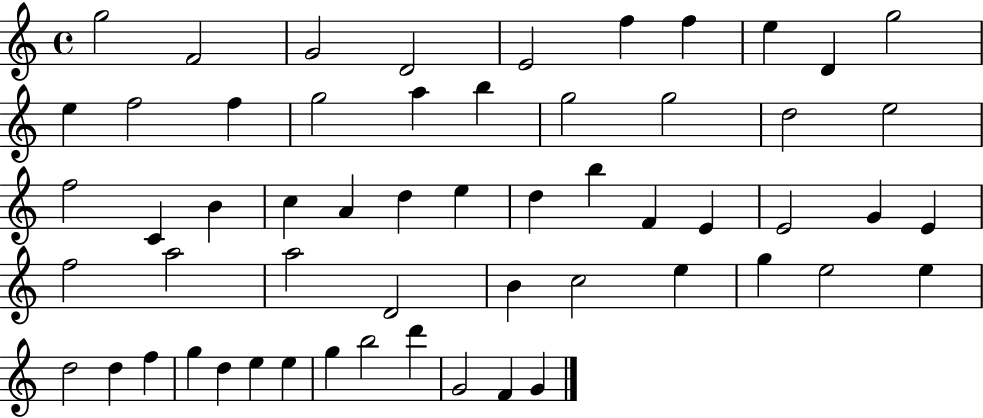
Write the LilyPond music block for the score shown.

{
  \clef treble
  \time 4/4
  \defaultTimeSignature
  \key c \major
  g''2 f'2 | g'2 d'2 | e'2 f''4 f''4 | e''4 d'4 g''2 | \break e''4 f''2 f''4 | g''2 a''4 b''4 | g''2 g''2 | d''2 e''2 | \break f''2 c'4 b'4 | c''4 a'4 d''4 e''4 | d''4 b''4 f'4 e'4 | e'2 g'4 e'4 | \break f''2 a''2 | a''2 d'2 | b'4 c''2 e''4 | g''4 e''2 e''4 | \break d''2 d''4 f''4 | g''4 d''4 e''4 e''4 | g''4 b''2 d'''4 | g'2 f'4 g'4 | \break \bar "|."
}